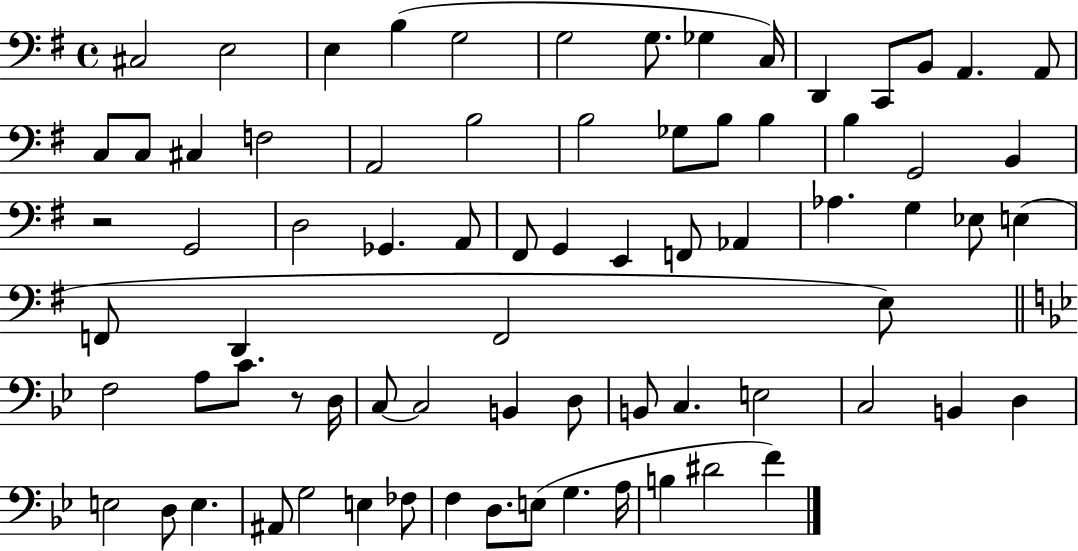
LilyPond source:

{
  \clef bass
  \time 4/4
  \defaultTimeSignature
  \key g \major
  cis2 e2 | e4 b4( g2 | g2 g8. ges4 c16) | d,4 c,8 b,8 a,4. a,8 | \break c8 c8 cis4 f2 | a,2 b2 | b2 ges8 b8 b4 | b4 g,2 b,4 | \break r2 g,2 | d2 ges,4. a,8 | fis,8 g,4 e,4 f,8 aes,4 | aes4. g4 ees8 e4( | \break f,8 d,4 f,2 e8) | \bar "||" \break \key bes \major f2 a8 c'8. r8 d16 | c8~ c2 b,4 d8 | b,8 c4. e2 | c2 b,4 d4 | \break e2 d8 e4. | ais,8 g2 e4 fes8 | f4 d8. e8( g4. a16 | b4 dis'2 f'4) | \break \bar "|."
}